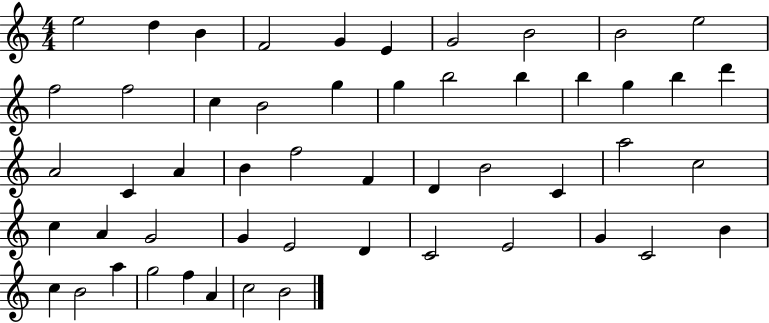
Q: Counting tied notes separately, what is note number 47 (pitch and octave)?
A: A5